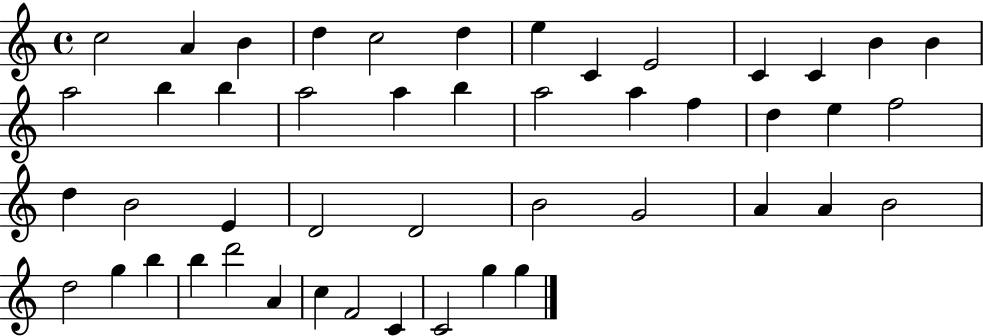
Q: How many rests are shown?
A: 0